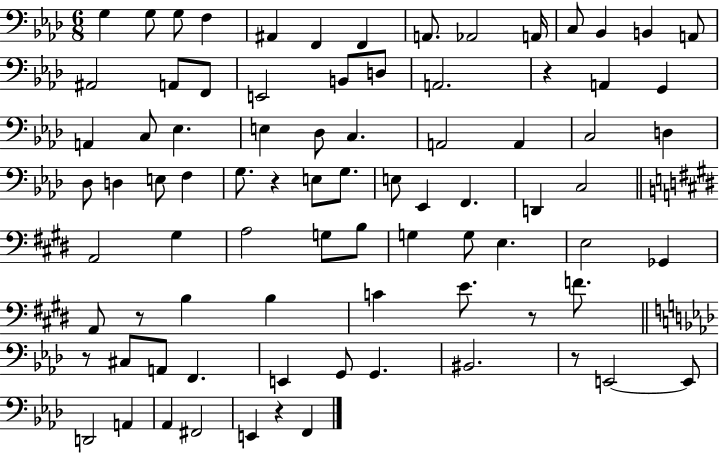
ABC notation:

X:1
T:
M:6/8
L:1/8
K:Ab clef=bass
G,2 G, G, F,2 | ^A,,2 F,,2 F,,2 | =A,,3/2 _A,,4 =A,,/2 | C, B,,2 =B,,2 =A,, |
^A,,4 =A,, F,, | =E,,4 =B,, =D, | =A,,6 | z2 =A,,2 G,,2 |
=A,,2 C, E,3 | =E,2 D, C,3 | =A,,4 =A,,2 | C,4 =D,2 |
D, =D,2 =E, F,2 | G,3/2 z2 =E, G,3/2 | =E, _E,,2 F,,3 | =D,,2 C,4 ||
K:E clef=bass
A,,4 G,2 | A,4 =G, B, | =G,2 =G, E,3 | E,4 _G,,2 |
A,, z B,2 B,2 | =C2 E3/2 z =F3/2 ||
K:Fm clef=bass
z ^C, =A,, F,,3 | =E,,2 G,, G,,3 | ^B,,6 | z =E,,4- =E,, |
=D,,4 =A,,2 | A,,2 ^F,,4 | =E,,2 z2 F,,2 |]